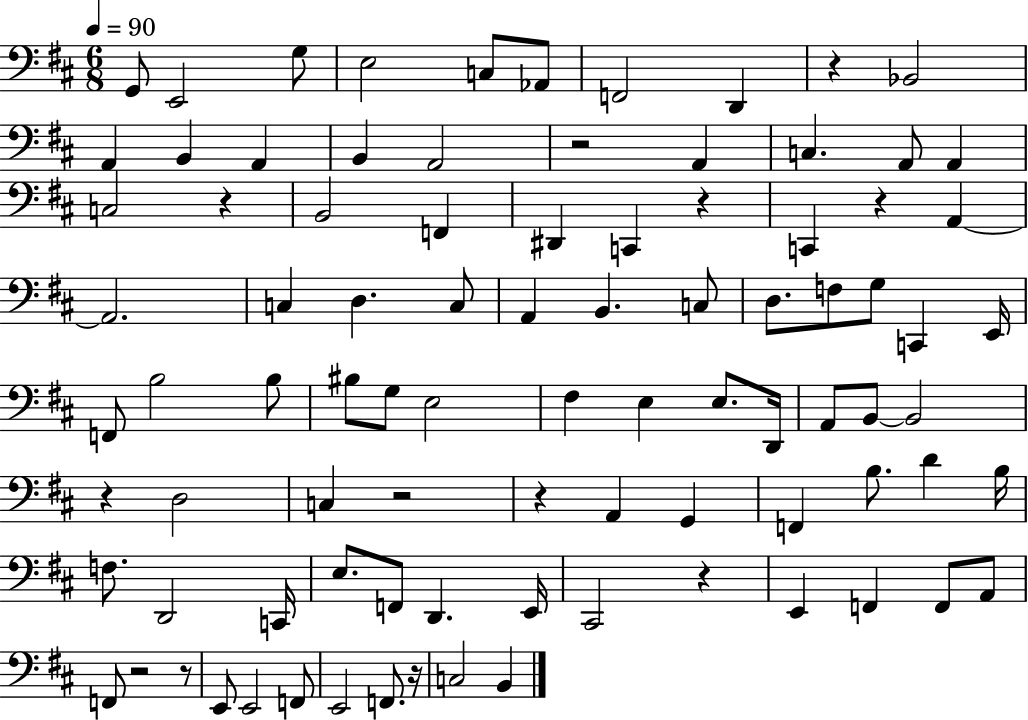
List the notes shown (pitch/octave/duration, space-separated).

G2/e E2/h G3/e E3/h C3/e Ab2/e F2/h D2/q R/q Bb2/h A2/q B2/q A2/q B2/q A2/h R/h A2/q C3/q. A2/e A2/q C3/h R/q B2/h F2/q D#2/q C2/q R/q C2/q R/q A2/q A2/h. C3/q D3/q. C3/e A2/q B2/q. C3/e D3/e. F3/e G3/e C2/q E2/s F2/e B3/h B3/e B#3/e G3/e E3/h F#3/q E3/q E3/e. D2/s A2/e B2/e B2/h R/q D3/h C3/q R/h R/q A2/q G2/q F2/q B3/e. D4/q B3/s F3/e. D2/h C2/s E3/e. F2/e D2/q. E2/s C#2/h R/q E2/q F2/q F2/e A2/e F2/e R/h R/e E2/e E2/h F2/e E2/h F2/e. R/s C3/h B2/q